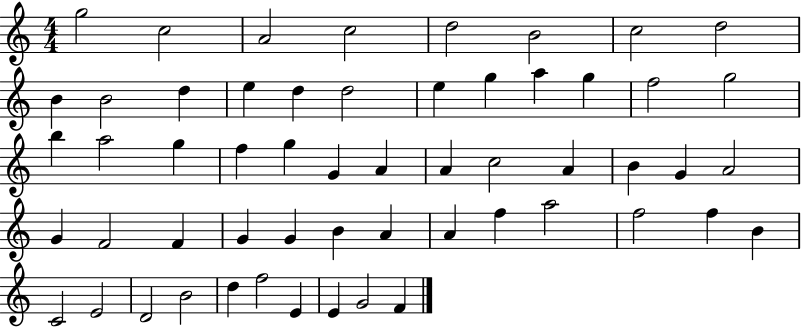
X:1
T:
M:4/4
L:1/8
K:C
g4 c4 | A4 c4 | d4 B4 | c4 d4 |
B2 B4 d2 | e2 d2 d4 | e2 g2 a2 g2 | f4 g4 |
b2 a4 g2 | f2 g2 G2 A2 | A2 c4 A2 | B2 G2 A4 |
G2 F4 F2 | G2 G2 B2 A2 | A2 f2 a4 | f4 f2 B2 |
C4 E4 | D4 B4 | d2 f4 E2 | E2 G4 F2 |]